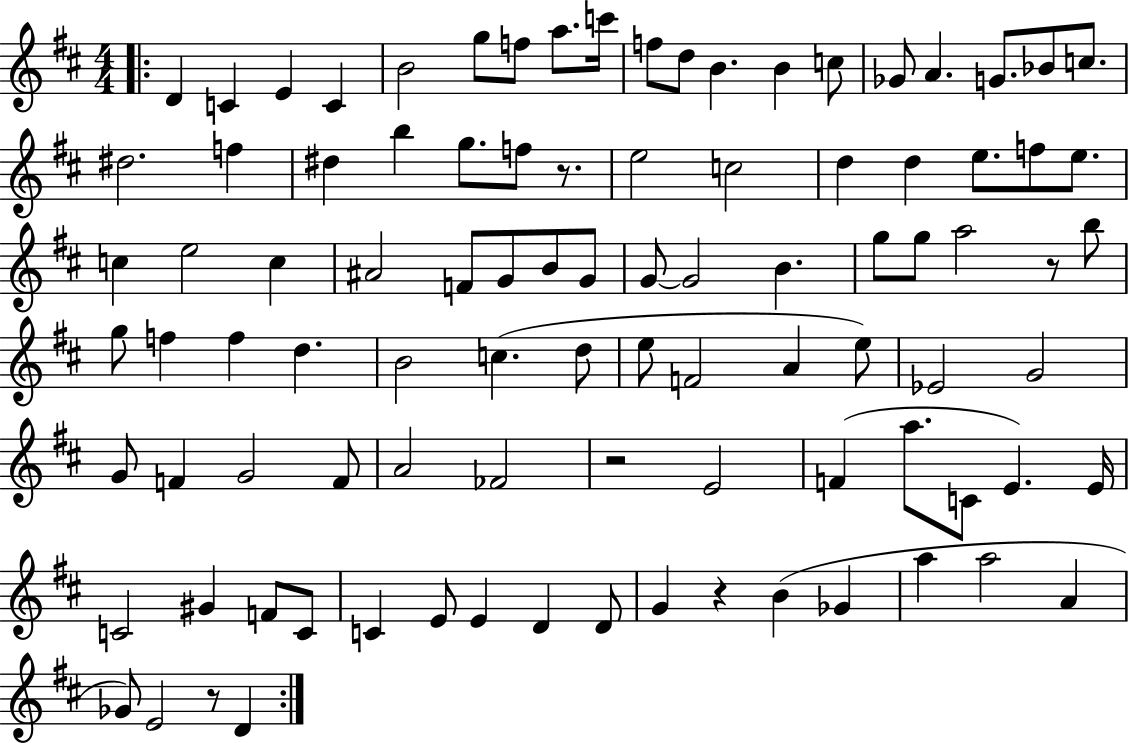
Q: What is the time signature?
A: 4/4